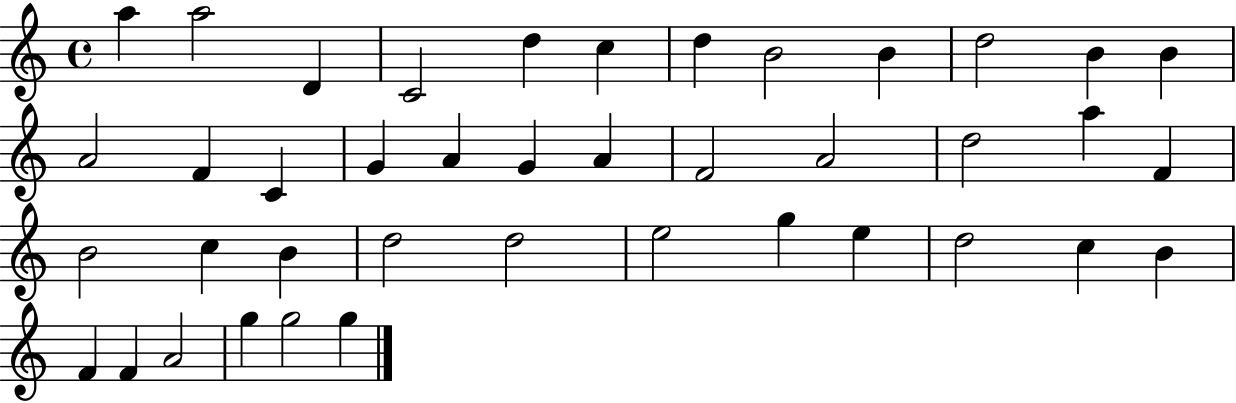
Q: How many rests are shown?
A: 0